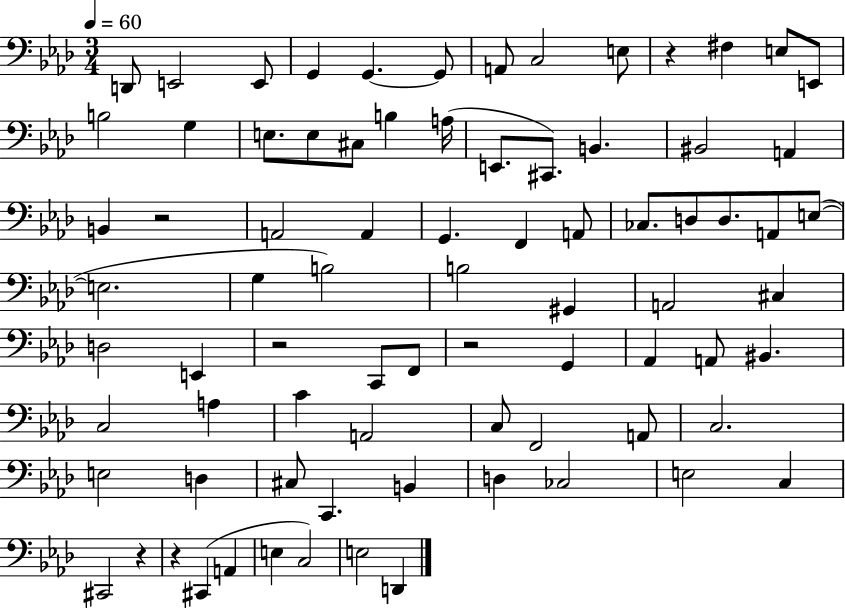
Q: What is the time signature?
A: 3/4